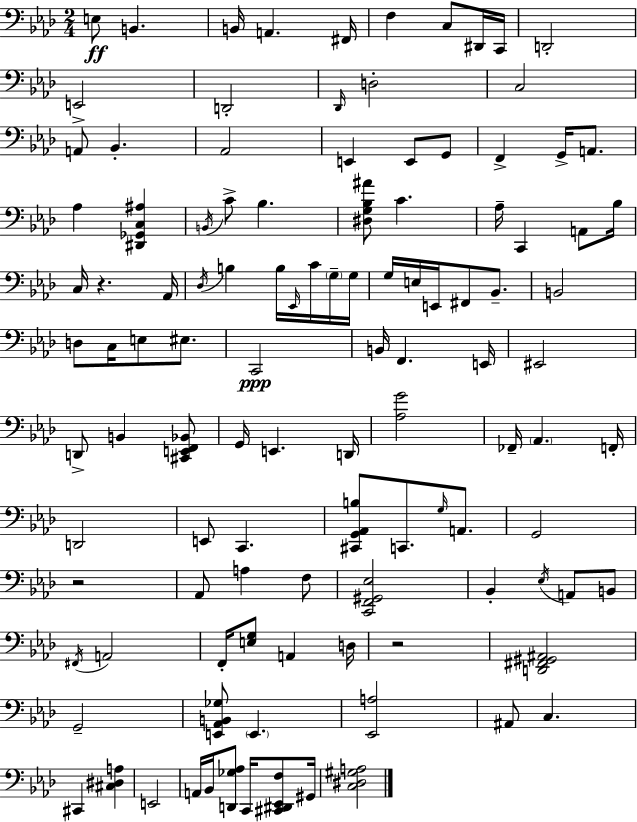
{
  \clef bass
  \numericTimeSignature
  \time 2/4
  \key aes \major
  e8\ff b,4. | b,16 a,4. fis,16 | f4 c8 dis,16 c,16 | d,2-. | \break e,2-> | d,2-. | \grace { des,16 } d2-. | c2 | \break a,8 bes,4.-. | aes,2 | e,4 e,8 g,8 | f,4-> g,16-> a,8. | \break aes4 <dis, ges, c ais>4 | \acciaccatura { b,16 } c'8-> bes4. | <dis g bes ais'>8 c'4. | aes16-- c,4 a,8 bes16 | \break c16 r4. aes,16 | \acciaccatura { des16 } b4 b16 \grace { ees,16 } c'16 \parenthesize g16-- g16 | g16 e16 e,16 fis,8 bes,8.-- | b,2 | \break d8 c16 e8 eis8. | c,2\ppp | b,16 f,4. e,16 | eis,2 | \break d,8-> b,4 <cis, e, f, bes,>8 | g,16 e,4. d,16 | <aes g'>2 | fes,16-- \parenthesize aes,4. f,16-. | \break d,2 | e,8 c,4. | <cis, g, aes, b>8 c,8. \grace { g16 } a,8. | g,2 | \break r2 | aes,8 a4 f8 | <c, f, gis, ees>2 | bes,4-. \acciaccatura { ees16 } a,8 b,8 | \break \acciaccatura { fis,16 } a,2 | f,16-. <e g>8 a,4 d16 | r2 | <d, fis, gis, ais,>2 | \break g,2-- | <e, aes, b, ges>8 \parenthesize e,4. | <ees, a>2 | ais,8 c4. | \break cis,4 <cis dis a>4 | e,2 | a,16 bes,16 <d, ges aes>8 c,16 <cis, dis, ees, f>8 gis,16 | <c dis gis a>2 | \break \bar "|."
}